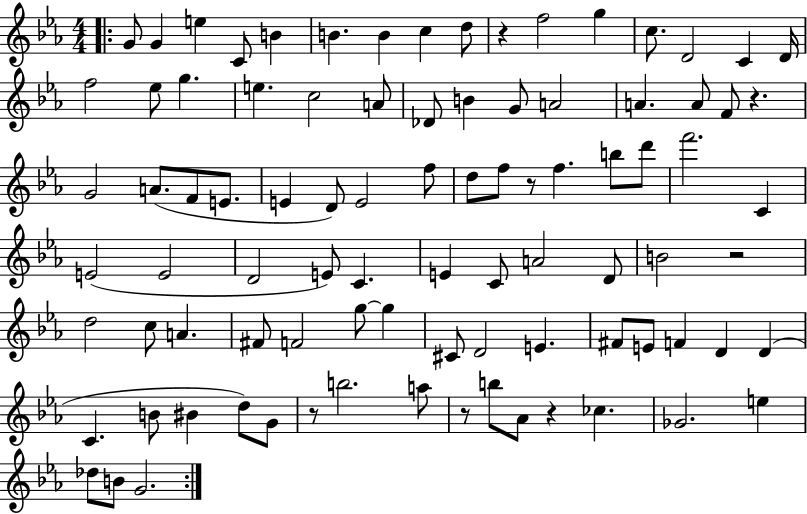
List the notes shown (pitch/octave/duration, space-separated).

G4/e G4/q E5/q C4/e B4/q B4/q. B4/q C5/q D5/e R/q F5/h G5/q C5/e. D4/h C4/q D4/s F5/h Eb5/e G5/q. E5/q. C5/h A4/e Db4/e B4/q G4/e A4/h A4/q. A4/e F4/e R/q. G4/h A4/e. F4/e E4/e. E4/q D4/e E4/h F5/e D5/e F5/e R/e F5/q. B5/e D6/e F6/h. C4/q E4/h E4/h D4/h E4/e C4/q. E4/q C4/e A4/h D4/e B4/h R/h D5/h C5/e A4/q. F#4/e F4/h G5/e G5/q C#4/e D4/h E4/q. F#4/e E4/e F4/q D4/q D4/q C4/q. B4/e B#4/q D5/e G4/e R/e B5/h. A5/e R/e B5/e Ab4/e R/q Cb5/q. Gb4/h. E5/q Db5/e B4/e G4/h.